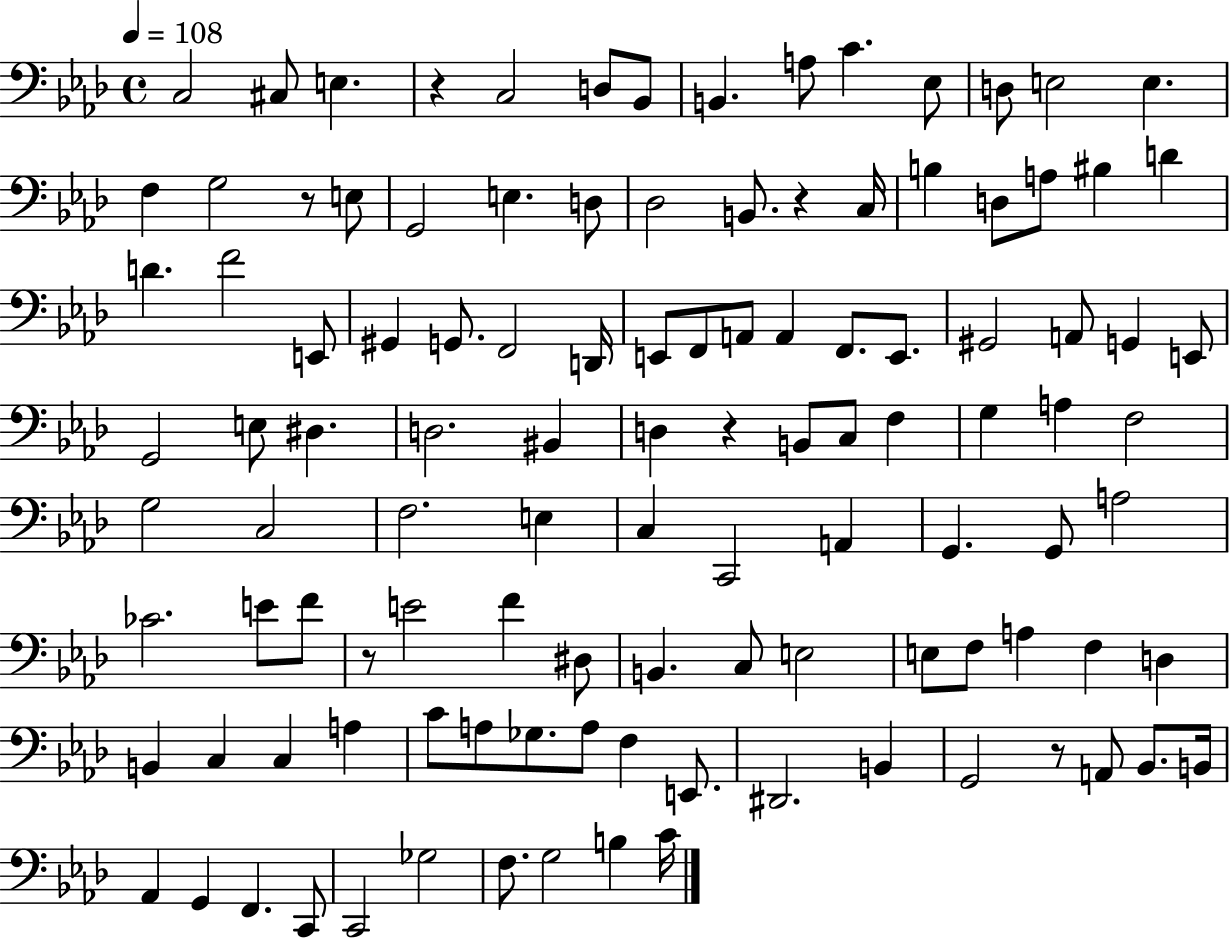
C3/h C#3/e E3/q. R/q C3/h D3/e Bb2/e B2/q. A3/e C4/q. Eb3/e D3/e E3/h E3/q. F3/q G3/h R/e E3/e G2/h E3/q. D3/e Db3/h B2/e. R/q C3/s B3/q D3/e A3/e B#3/q D4/q D4/q. F4/h E2/e G#2/q G2/e. F2/h D2/s E2/e F2/e A2/e A2/q F2/e. E2/e. G#2/h A2/e G2/q E2/e G2/h E3/e D#3/q. D3/h. B#2/q D3/q R/q B2/e C3/e F3/q G3/q A3/q F3/h G3/h C3/h F3/h. E3/q C3/q C2/h A2/q G2/q. G2/e A3/h Cb4/h. E4/e F4/e R/e E4/h F4/q D#3/e B2/q. C3/e E3/h E3/e F3/e A3/q F3/q D3/q B2/q C3/q C3/q A3/q C4/e A3/e Gb3/e. A3/e F3/q E2/e. D#2/h. B2/q G2/h R/e A2/e Bb2/e. B2/s Ab2/q G2/q F2/q. C2/e C2/h Gb3/h F3/e. G3/h B3/q C4/s